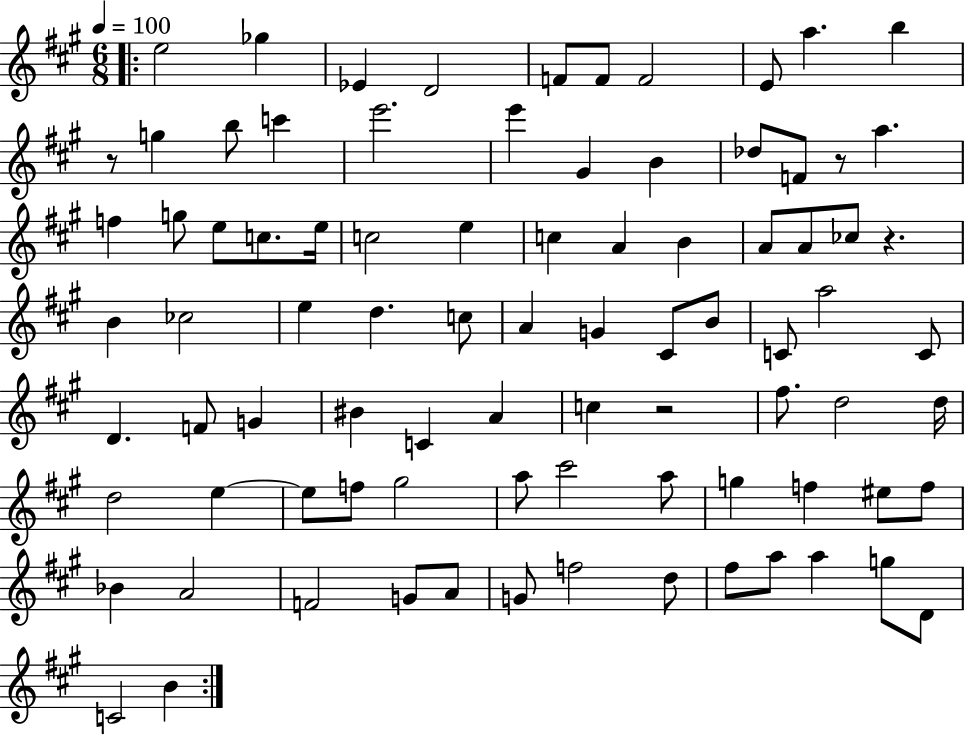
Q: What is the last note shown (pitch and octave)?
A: B4